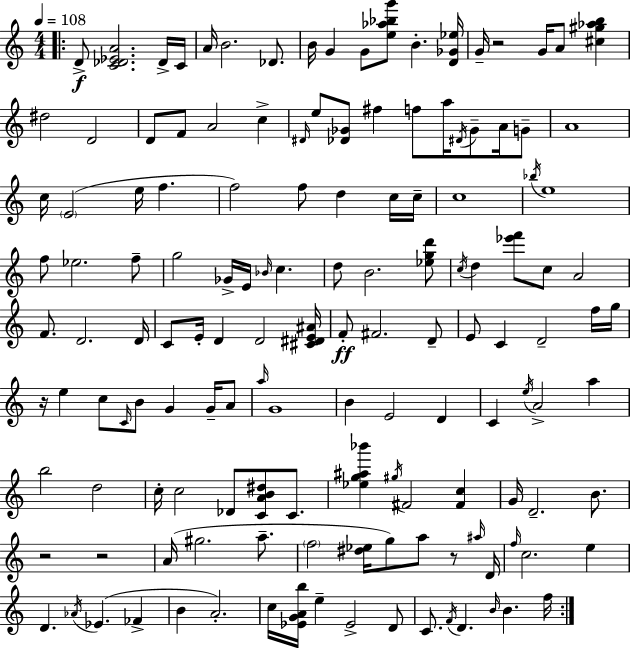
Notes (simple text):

D4/e [C4,Db4,Eb4,A4]/h. Db4/s C4/s A4/s B4/h. Db4/e. B4/s G4/q G4/e [E5,Ab5,Bb5,G6]/e B4/q. [D4,Gb4,Eb5]/s G4/s R/h G4/s A4/e [C#5,G#5,Ab5,B5]/q D#5/h D4/h D4/e F4/e A4/h C5/q {D#4/s} E5/e [Db4,Gb4]/e F#5/q F5/e A5/s {D#4/s} Gb4/e A4/s G4/e A4/w C5/s E4/h E5/s F5/q. F5/h F5/e D5/q C5/s C5/s C5/w {Bb5/s} E5/w F5/e Eb5/h. F5/e G5/h Gb4/s E4/s {Bb4/s} C5/q. D5/e B4/h. [Eb5,G5,D6]/e {C5/s} D5/q [Eb6,F6]/e C5/e A4/h F4/e. D4/h. D4/s C4/e E4/s D4/q D4/h [C#4,D#4,E4,A#4]/s F4/e F#4/h. D4/e E4/e C4/q D4/h F5/s G5/s R/s E5/q C5/e {C4/s} B4/e G4/q G4/s A4/e {A5/s} G4/w B4/q E4/h D4/q C4/q {E5/s} A4/h A5/q B5/h D5/h C5/s C5/h Db4/e [C4,A4,B4,D#5]/e C4/e. [Eb5,G5,A#5,Bb6]/q {G#5/s} F#4/h [F#4,C5]/q G4/s D4/h. B4/e. R/h R/h A4/s G#5/h. A5/e. F5/h [D#5,Eb5]/s G5/e A5/e R/e {A#5/s} D4/s {F5/s} C5/h. E5/q D4/q. {Ab4/s} Eb4/q. Fb4/q B4/q A4/h. C5/s [Eb4,G4,A4,B5]/s E5/q Eb4/h D4/e C4/e. {F4/s} D4/q. {B4/s} B4/q. F5/s